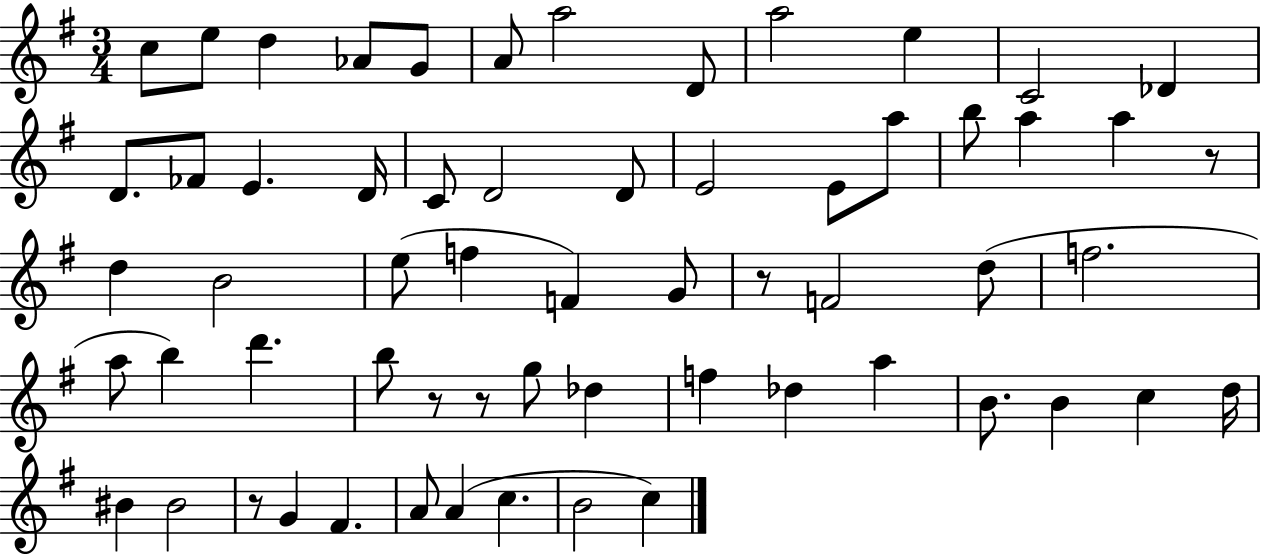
{
  \clef treble
  \numericTimeSignature
  \time 3/4
  \key g \major
  c''8 e''8 d''4 aes'8 g'8 | a'8 a''2 d'8 | a''2 e''4 | c'2 des'4 | \break d'8. fes'8 e'4. d'16 | c'8 d'2 d'8 | e'2 e'8 a''8 | b''8 a''4 a''4 r8 | \break d''4 b'2 | e''8( f''4 f'4) g'8 | r8 f'2 d''8( | f''2. | \break a''8 b''4) d'''4. | b''8 r8 r8 g''8 des''4 | f''4 des''4 a''4 | b'8. b'4 c''4 d''16 | \break bis'4 bis'2 | r8 g'4 fis'4. | a'8 a'4( c''4. | b'2 c''4) | \break \bar "|."
}